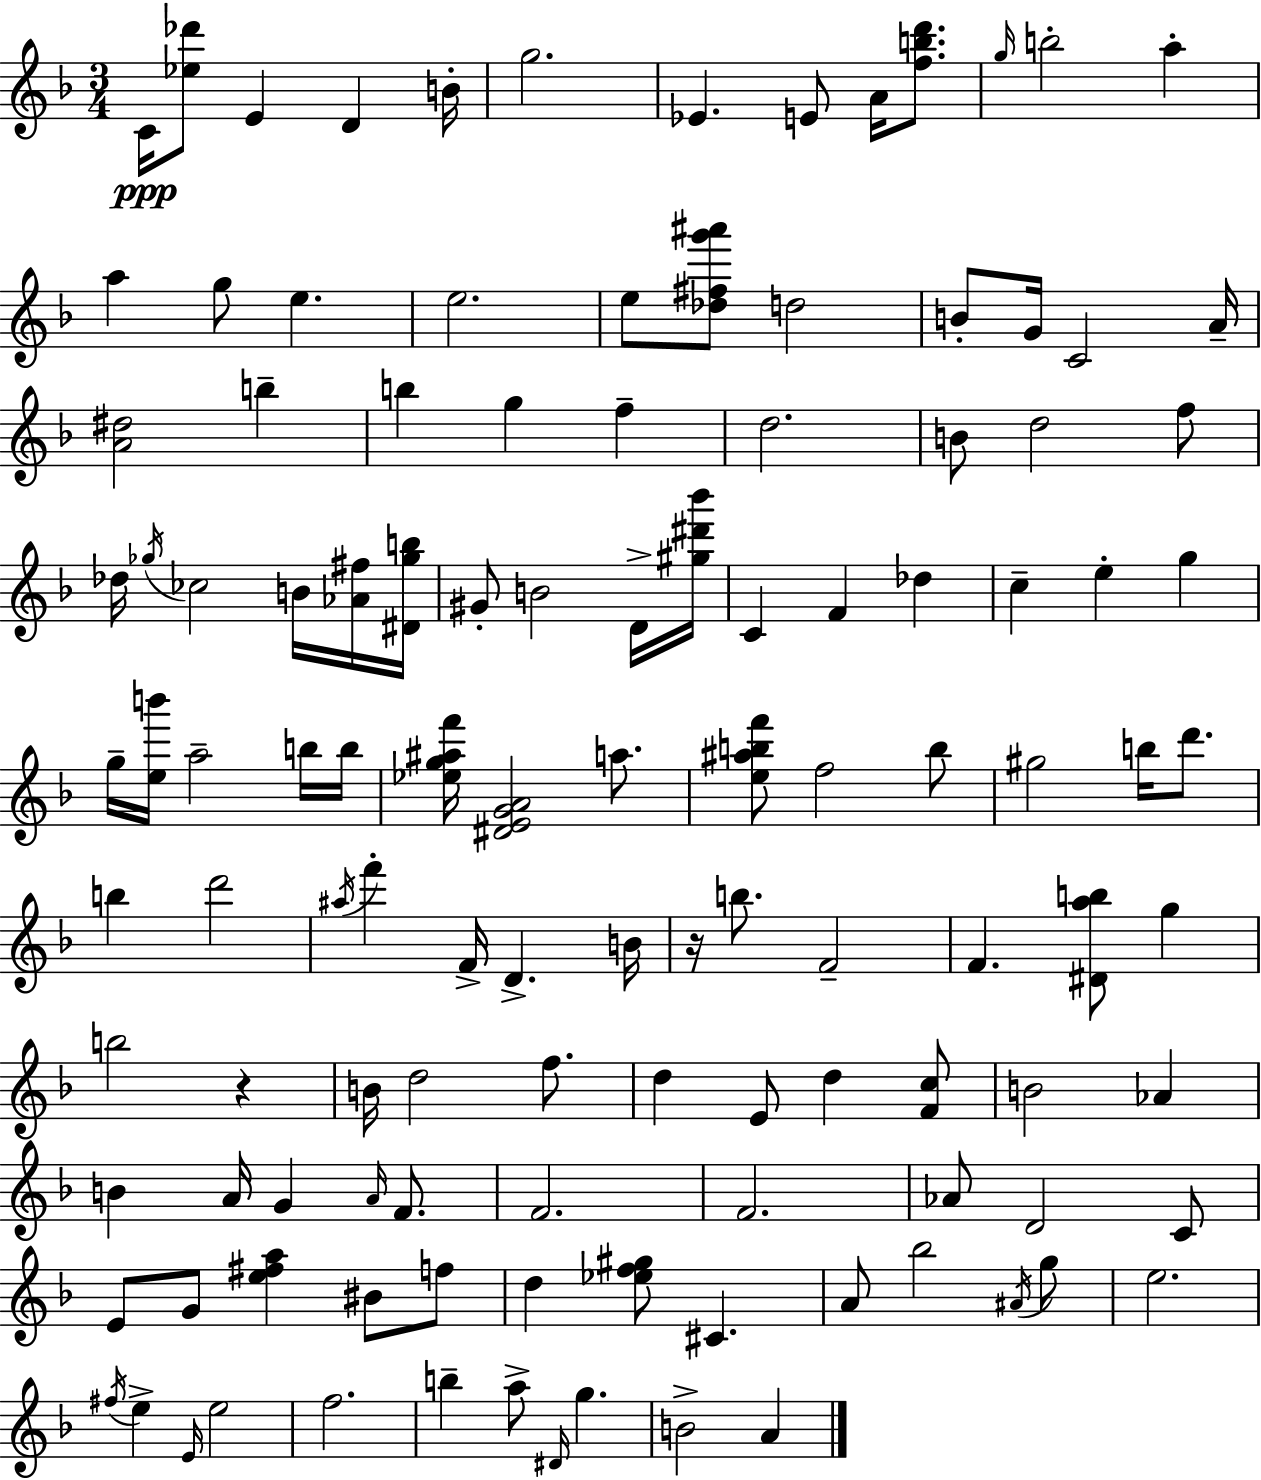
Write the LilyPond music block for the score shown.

{
  \clef treble
  \numericTimeSignature
  \time 3/4
  \key f \major
  c'16\ppp <ees'' des'''>8 e'4 d'4 b'16-. | g''2. | ees'4. e'8 a'16 <f'' b'' d'''>8. | \grace { g''16 } b''2-. a''4-. | \break a''4 g''8 e''4. | e''2. | e''8 <des'' fis'' g''' ais'''>8 d''2 | b'8-. g'16 c'2 a'16-- | \break <a' dis''>2 b''4-- | b''4 g''4 f''4-- | d''2. | b'8 d''2 f''8 | \break des''16 \acciaccatura { ges''16 } ces''2 b'16 <aes' fis''>16 <dis' ges'' b''>16 | gis'8-. b'2 d'16-> <gis'' dis''' bes'''>16 | c'4 f'4 des''4 | c''4-- e''4-. g''4 | \break g''16-- <e'' b'''>16 a''2-- b''16 b''16 | <ees'' g'' ais'' f'''>16 <dis' e' g' a'>2 a''8. | <e'' ais'' b'' f'''>8 f''2 b''8 | gis''2 b''16 d'''8. | \break b''4 d'''2 | \acciaccatura { ais''16 } f'''4-. f'16-> d'4.-> b'16 | r16 b''8. f'2-- | f'4. <dis' a'' b''>8 g''4 | \break b''2 r4 | b'16 d''2 f''8. | d''4 e'8 d''4 <f' c''>8 | b'2 aes'4 | \break b'4 a'16 g'4 \grace { a'16 } f'8. | f'2. | f'2. | aes'8 d'2 c'8 | \break e'8 g'8 <e'' fis'' a''>4 bis'8 f''8 | d''4 <ees'' f'' gis''>8 cis'4. | a'8 bes''2 \acciaccatura { ais'16 } g''8 | e''2. | \break \acciaccatura { fis''16 } e''4-> \grace { e'16 } e''2 | f''2. | b''4-- a''8-> \grace { dis'16 } g''4. | b'2-> a'4 | \break \bar "|."
}